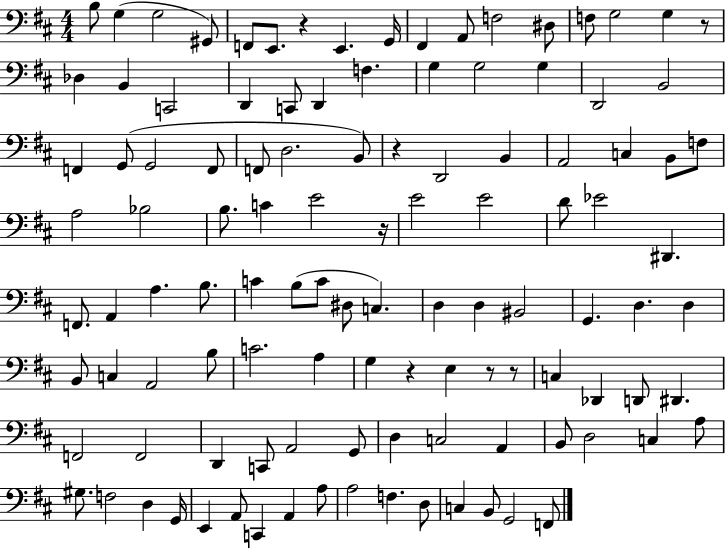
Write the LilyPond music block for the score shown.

{
  \clef bass
  \numericTimeSignature
  \time 4/4
  \key d \major
  b8 g4( g2 gis,8) | f,8 e,8. r4 e,4. g,16 | fis,4 a,8 f2 dis8 | f8 g2 g4 r8 | \break des4 b,4 c,2 | d,4 c,8 d,4 f4. | g4 g2 g4 | d,2 b,2 | \break f,4 g,8( g,2 f,8 | f,8 d2. b,8) | r4 d,2 b,4 | a,2 c4 b,8 f8 | \break a2 bes2 | b8. c'4 e'2 r16 | e'2 e'2 | d'8 ees'2 dis,4. | \break f,8. a,4 a4. b8. | c'4 b8( c'8 dis8 c4.) | d4 d4 bis,2 | g,4. d4. d4 | \break b,8 c4 a,2 b8 | c'2. a4 | g4 r4 e4 r8 r8 | c4 des,4 d,8 dis,4. | \break f,2 f,2 | d,4 c,8 a,2 g,8 | d4 c2 a,4 | b,8 d2 c4 a8 | \break gis8. f2 d4 g,16 | e,4 a,8 c,4 a,4 a8 | a2 f4. d8 | c4 b,8 g,2 f,8 | \break \bar "|."
}